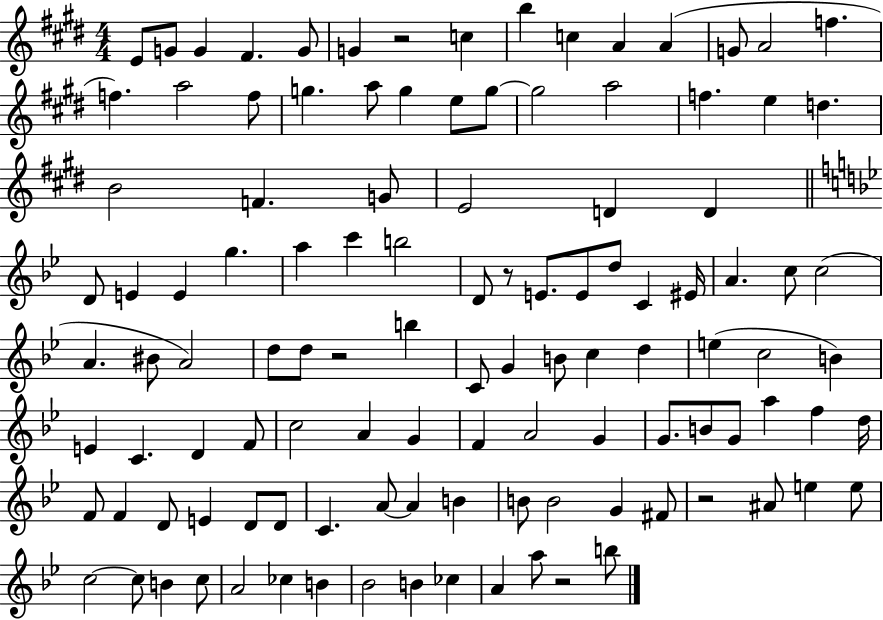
{
  \clef treble
  \numericTimeSignature
  \time 4/4
  \key e \major
  e'8 g'8 g'4 fis'4. g'8 | g'4 r2 c''4 | b''4 c''4 a'4 a'4( | g'8 a'2 f''4. | \break f''4.) a''2 f''8 | g''4. a''8 g''4 e''8 g''8~ | g''2 a''2 | f''4. e''4 d''4. | \break b'2 f'4. g'8 | e'2 d'4 d'4 | \bar "||" \break \key g \minor d'8 e'4 e'4 g''4. | a''4 c'''4 b''2 | d'8 r8 e'8. e'8 d''8 c'4 eis'16 | a'4. c''8 c''2( | \break a'4. bis'8 a'2) | d''8 d''8 r2 b''4 | c'8 g'4 b'8 c''4 d''4 | e''4( c''2 b'4) | \break e'4 c'4. d'4 f'8 | c''2 a'4 g'4 | f'4 a'2 g'4 | g'8. b'8 g'8 a''4 f''4 d''16 | \break f'8 f'4 d'8 e'4 d'8 d'8 | c'4. a'8~ a'4 b'4 | b'8 b'2 g'4 fis'8 | r2 ais'8 e''4 e''8 | \break c''2~ c''8 b'4 c''8 | a'2 ces''4 b'4 | bes'2 b'4 ces''4 | a'4 a''8 r2 b''8 | \break \bar "|."
}